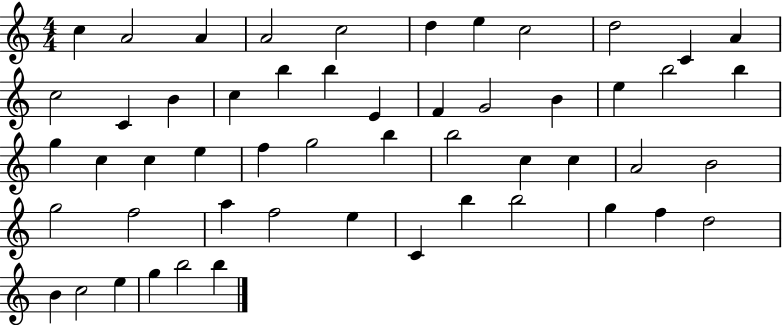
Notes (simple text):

C5/q A4/h A4/q A4/h C5/h D5/q E5/q C5/h D5/h C4/q A4/q C5/h C4/q B4/q C5/q B5/q B5/q E4/q F4/q G4/h B4/q E5/q B5/h B5/q G5/q C5/q C5/q E5/q F5/q G5/h B5/q B5/h C5/q C5/q A4/h B4/h G5/h F5/h A5/q F5/h E5/q C4/q B5/q B5/h G5/q F5/q D5/h B4/q C5/h E5/q G5/q B5/h B5/q